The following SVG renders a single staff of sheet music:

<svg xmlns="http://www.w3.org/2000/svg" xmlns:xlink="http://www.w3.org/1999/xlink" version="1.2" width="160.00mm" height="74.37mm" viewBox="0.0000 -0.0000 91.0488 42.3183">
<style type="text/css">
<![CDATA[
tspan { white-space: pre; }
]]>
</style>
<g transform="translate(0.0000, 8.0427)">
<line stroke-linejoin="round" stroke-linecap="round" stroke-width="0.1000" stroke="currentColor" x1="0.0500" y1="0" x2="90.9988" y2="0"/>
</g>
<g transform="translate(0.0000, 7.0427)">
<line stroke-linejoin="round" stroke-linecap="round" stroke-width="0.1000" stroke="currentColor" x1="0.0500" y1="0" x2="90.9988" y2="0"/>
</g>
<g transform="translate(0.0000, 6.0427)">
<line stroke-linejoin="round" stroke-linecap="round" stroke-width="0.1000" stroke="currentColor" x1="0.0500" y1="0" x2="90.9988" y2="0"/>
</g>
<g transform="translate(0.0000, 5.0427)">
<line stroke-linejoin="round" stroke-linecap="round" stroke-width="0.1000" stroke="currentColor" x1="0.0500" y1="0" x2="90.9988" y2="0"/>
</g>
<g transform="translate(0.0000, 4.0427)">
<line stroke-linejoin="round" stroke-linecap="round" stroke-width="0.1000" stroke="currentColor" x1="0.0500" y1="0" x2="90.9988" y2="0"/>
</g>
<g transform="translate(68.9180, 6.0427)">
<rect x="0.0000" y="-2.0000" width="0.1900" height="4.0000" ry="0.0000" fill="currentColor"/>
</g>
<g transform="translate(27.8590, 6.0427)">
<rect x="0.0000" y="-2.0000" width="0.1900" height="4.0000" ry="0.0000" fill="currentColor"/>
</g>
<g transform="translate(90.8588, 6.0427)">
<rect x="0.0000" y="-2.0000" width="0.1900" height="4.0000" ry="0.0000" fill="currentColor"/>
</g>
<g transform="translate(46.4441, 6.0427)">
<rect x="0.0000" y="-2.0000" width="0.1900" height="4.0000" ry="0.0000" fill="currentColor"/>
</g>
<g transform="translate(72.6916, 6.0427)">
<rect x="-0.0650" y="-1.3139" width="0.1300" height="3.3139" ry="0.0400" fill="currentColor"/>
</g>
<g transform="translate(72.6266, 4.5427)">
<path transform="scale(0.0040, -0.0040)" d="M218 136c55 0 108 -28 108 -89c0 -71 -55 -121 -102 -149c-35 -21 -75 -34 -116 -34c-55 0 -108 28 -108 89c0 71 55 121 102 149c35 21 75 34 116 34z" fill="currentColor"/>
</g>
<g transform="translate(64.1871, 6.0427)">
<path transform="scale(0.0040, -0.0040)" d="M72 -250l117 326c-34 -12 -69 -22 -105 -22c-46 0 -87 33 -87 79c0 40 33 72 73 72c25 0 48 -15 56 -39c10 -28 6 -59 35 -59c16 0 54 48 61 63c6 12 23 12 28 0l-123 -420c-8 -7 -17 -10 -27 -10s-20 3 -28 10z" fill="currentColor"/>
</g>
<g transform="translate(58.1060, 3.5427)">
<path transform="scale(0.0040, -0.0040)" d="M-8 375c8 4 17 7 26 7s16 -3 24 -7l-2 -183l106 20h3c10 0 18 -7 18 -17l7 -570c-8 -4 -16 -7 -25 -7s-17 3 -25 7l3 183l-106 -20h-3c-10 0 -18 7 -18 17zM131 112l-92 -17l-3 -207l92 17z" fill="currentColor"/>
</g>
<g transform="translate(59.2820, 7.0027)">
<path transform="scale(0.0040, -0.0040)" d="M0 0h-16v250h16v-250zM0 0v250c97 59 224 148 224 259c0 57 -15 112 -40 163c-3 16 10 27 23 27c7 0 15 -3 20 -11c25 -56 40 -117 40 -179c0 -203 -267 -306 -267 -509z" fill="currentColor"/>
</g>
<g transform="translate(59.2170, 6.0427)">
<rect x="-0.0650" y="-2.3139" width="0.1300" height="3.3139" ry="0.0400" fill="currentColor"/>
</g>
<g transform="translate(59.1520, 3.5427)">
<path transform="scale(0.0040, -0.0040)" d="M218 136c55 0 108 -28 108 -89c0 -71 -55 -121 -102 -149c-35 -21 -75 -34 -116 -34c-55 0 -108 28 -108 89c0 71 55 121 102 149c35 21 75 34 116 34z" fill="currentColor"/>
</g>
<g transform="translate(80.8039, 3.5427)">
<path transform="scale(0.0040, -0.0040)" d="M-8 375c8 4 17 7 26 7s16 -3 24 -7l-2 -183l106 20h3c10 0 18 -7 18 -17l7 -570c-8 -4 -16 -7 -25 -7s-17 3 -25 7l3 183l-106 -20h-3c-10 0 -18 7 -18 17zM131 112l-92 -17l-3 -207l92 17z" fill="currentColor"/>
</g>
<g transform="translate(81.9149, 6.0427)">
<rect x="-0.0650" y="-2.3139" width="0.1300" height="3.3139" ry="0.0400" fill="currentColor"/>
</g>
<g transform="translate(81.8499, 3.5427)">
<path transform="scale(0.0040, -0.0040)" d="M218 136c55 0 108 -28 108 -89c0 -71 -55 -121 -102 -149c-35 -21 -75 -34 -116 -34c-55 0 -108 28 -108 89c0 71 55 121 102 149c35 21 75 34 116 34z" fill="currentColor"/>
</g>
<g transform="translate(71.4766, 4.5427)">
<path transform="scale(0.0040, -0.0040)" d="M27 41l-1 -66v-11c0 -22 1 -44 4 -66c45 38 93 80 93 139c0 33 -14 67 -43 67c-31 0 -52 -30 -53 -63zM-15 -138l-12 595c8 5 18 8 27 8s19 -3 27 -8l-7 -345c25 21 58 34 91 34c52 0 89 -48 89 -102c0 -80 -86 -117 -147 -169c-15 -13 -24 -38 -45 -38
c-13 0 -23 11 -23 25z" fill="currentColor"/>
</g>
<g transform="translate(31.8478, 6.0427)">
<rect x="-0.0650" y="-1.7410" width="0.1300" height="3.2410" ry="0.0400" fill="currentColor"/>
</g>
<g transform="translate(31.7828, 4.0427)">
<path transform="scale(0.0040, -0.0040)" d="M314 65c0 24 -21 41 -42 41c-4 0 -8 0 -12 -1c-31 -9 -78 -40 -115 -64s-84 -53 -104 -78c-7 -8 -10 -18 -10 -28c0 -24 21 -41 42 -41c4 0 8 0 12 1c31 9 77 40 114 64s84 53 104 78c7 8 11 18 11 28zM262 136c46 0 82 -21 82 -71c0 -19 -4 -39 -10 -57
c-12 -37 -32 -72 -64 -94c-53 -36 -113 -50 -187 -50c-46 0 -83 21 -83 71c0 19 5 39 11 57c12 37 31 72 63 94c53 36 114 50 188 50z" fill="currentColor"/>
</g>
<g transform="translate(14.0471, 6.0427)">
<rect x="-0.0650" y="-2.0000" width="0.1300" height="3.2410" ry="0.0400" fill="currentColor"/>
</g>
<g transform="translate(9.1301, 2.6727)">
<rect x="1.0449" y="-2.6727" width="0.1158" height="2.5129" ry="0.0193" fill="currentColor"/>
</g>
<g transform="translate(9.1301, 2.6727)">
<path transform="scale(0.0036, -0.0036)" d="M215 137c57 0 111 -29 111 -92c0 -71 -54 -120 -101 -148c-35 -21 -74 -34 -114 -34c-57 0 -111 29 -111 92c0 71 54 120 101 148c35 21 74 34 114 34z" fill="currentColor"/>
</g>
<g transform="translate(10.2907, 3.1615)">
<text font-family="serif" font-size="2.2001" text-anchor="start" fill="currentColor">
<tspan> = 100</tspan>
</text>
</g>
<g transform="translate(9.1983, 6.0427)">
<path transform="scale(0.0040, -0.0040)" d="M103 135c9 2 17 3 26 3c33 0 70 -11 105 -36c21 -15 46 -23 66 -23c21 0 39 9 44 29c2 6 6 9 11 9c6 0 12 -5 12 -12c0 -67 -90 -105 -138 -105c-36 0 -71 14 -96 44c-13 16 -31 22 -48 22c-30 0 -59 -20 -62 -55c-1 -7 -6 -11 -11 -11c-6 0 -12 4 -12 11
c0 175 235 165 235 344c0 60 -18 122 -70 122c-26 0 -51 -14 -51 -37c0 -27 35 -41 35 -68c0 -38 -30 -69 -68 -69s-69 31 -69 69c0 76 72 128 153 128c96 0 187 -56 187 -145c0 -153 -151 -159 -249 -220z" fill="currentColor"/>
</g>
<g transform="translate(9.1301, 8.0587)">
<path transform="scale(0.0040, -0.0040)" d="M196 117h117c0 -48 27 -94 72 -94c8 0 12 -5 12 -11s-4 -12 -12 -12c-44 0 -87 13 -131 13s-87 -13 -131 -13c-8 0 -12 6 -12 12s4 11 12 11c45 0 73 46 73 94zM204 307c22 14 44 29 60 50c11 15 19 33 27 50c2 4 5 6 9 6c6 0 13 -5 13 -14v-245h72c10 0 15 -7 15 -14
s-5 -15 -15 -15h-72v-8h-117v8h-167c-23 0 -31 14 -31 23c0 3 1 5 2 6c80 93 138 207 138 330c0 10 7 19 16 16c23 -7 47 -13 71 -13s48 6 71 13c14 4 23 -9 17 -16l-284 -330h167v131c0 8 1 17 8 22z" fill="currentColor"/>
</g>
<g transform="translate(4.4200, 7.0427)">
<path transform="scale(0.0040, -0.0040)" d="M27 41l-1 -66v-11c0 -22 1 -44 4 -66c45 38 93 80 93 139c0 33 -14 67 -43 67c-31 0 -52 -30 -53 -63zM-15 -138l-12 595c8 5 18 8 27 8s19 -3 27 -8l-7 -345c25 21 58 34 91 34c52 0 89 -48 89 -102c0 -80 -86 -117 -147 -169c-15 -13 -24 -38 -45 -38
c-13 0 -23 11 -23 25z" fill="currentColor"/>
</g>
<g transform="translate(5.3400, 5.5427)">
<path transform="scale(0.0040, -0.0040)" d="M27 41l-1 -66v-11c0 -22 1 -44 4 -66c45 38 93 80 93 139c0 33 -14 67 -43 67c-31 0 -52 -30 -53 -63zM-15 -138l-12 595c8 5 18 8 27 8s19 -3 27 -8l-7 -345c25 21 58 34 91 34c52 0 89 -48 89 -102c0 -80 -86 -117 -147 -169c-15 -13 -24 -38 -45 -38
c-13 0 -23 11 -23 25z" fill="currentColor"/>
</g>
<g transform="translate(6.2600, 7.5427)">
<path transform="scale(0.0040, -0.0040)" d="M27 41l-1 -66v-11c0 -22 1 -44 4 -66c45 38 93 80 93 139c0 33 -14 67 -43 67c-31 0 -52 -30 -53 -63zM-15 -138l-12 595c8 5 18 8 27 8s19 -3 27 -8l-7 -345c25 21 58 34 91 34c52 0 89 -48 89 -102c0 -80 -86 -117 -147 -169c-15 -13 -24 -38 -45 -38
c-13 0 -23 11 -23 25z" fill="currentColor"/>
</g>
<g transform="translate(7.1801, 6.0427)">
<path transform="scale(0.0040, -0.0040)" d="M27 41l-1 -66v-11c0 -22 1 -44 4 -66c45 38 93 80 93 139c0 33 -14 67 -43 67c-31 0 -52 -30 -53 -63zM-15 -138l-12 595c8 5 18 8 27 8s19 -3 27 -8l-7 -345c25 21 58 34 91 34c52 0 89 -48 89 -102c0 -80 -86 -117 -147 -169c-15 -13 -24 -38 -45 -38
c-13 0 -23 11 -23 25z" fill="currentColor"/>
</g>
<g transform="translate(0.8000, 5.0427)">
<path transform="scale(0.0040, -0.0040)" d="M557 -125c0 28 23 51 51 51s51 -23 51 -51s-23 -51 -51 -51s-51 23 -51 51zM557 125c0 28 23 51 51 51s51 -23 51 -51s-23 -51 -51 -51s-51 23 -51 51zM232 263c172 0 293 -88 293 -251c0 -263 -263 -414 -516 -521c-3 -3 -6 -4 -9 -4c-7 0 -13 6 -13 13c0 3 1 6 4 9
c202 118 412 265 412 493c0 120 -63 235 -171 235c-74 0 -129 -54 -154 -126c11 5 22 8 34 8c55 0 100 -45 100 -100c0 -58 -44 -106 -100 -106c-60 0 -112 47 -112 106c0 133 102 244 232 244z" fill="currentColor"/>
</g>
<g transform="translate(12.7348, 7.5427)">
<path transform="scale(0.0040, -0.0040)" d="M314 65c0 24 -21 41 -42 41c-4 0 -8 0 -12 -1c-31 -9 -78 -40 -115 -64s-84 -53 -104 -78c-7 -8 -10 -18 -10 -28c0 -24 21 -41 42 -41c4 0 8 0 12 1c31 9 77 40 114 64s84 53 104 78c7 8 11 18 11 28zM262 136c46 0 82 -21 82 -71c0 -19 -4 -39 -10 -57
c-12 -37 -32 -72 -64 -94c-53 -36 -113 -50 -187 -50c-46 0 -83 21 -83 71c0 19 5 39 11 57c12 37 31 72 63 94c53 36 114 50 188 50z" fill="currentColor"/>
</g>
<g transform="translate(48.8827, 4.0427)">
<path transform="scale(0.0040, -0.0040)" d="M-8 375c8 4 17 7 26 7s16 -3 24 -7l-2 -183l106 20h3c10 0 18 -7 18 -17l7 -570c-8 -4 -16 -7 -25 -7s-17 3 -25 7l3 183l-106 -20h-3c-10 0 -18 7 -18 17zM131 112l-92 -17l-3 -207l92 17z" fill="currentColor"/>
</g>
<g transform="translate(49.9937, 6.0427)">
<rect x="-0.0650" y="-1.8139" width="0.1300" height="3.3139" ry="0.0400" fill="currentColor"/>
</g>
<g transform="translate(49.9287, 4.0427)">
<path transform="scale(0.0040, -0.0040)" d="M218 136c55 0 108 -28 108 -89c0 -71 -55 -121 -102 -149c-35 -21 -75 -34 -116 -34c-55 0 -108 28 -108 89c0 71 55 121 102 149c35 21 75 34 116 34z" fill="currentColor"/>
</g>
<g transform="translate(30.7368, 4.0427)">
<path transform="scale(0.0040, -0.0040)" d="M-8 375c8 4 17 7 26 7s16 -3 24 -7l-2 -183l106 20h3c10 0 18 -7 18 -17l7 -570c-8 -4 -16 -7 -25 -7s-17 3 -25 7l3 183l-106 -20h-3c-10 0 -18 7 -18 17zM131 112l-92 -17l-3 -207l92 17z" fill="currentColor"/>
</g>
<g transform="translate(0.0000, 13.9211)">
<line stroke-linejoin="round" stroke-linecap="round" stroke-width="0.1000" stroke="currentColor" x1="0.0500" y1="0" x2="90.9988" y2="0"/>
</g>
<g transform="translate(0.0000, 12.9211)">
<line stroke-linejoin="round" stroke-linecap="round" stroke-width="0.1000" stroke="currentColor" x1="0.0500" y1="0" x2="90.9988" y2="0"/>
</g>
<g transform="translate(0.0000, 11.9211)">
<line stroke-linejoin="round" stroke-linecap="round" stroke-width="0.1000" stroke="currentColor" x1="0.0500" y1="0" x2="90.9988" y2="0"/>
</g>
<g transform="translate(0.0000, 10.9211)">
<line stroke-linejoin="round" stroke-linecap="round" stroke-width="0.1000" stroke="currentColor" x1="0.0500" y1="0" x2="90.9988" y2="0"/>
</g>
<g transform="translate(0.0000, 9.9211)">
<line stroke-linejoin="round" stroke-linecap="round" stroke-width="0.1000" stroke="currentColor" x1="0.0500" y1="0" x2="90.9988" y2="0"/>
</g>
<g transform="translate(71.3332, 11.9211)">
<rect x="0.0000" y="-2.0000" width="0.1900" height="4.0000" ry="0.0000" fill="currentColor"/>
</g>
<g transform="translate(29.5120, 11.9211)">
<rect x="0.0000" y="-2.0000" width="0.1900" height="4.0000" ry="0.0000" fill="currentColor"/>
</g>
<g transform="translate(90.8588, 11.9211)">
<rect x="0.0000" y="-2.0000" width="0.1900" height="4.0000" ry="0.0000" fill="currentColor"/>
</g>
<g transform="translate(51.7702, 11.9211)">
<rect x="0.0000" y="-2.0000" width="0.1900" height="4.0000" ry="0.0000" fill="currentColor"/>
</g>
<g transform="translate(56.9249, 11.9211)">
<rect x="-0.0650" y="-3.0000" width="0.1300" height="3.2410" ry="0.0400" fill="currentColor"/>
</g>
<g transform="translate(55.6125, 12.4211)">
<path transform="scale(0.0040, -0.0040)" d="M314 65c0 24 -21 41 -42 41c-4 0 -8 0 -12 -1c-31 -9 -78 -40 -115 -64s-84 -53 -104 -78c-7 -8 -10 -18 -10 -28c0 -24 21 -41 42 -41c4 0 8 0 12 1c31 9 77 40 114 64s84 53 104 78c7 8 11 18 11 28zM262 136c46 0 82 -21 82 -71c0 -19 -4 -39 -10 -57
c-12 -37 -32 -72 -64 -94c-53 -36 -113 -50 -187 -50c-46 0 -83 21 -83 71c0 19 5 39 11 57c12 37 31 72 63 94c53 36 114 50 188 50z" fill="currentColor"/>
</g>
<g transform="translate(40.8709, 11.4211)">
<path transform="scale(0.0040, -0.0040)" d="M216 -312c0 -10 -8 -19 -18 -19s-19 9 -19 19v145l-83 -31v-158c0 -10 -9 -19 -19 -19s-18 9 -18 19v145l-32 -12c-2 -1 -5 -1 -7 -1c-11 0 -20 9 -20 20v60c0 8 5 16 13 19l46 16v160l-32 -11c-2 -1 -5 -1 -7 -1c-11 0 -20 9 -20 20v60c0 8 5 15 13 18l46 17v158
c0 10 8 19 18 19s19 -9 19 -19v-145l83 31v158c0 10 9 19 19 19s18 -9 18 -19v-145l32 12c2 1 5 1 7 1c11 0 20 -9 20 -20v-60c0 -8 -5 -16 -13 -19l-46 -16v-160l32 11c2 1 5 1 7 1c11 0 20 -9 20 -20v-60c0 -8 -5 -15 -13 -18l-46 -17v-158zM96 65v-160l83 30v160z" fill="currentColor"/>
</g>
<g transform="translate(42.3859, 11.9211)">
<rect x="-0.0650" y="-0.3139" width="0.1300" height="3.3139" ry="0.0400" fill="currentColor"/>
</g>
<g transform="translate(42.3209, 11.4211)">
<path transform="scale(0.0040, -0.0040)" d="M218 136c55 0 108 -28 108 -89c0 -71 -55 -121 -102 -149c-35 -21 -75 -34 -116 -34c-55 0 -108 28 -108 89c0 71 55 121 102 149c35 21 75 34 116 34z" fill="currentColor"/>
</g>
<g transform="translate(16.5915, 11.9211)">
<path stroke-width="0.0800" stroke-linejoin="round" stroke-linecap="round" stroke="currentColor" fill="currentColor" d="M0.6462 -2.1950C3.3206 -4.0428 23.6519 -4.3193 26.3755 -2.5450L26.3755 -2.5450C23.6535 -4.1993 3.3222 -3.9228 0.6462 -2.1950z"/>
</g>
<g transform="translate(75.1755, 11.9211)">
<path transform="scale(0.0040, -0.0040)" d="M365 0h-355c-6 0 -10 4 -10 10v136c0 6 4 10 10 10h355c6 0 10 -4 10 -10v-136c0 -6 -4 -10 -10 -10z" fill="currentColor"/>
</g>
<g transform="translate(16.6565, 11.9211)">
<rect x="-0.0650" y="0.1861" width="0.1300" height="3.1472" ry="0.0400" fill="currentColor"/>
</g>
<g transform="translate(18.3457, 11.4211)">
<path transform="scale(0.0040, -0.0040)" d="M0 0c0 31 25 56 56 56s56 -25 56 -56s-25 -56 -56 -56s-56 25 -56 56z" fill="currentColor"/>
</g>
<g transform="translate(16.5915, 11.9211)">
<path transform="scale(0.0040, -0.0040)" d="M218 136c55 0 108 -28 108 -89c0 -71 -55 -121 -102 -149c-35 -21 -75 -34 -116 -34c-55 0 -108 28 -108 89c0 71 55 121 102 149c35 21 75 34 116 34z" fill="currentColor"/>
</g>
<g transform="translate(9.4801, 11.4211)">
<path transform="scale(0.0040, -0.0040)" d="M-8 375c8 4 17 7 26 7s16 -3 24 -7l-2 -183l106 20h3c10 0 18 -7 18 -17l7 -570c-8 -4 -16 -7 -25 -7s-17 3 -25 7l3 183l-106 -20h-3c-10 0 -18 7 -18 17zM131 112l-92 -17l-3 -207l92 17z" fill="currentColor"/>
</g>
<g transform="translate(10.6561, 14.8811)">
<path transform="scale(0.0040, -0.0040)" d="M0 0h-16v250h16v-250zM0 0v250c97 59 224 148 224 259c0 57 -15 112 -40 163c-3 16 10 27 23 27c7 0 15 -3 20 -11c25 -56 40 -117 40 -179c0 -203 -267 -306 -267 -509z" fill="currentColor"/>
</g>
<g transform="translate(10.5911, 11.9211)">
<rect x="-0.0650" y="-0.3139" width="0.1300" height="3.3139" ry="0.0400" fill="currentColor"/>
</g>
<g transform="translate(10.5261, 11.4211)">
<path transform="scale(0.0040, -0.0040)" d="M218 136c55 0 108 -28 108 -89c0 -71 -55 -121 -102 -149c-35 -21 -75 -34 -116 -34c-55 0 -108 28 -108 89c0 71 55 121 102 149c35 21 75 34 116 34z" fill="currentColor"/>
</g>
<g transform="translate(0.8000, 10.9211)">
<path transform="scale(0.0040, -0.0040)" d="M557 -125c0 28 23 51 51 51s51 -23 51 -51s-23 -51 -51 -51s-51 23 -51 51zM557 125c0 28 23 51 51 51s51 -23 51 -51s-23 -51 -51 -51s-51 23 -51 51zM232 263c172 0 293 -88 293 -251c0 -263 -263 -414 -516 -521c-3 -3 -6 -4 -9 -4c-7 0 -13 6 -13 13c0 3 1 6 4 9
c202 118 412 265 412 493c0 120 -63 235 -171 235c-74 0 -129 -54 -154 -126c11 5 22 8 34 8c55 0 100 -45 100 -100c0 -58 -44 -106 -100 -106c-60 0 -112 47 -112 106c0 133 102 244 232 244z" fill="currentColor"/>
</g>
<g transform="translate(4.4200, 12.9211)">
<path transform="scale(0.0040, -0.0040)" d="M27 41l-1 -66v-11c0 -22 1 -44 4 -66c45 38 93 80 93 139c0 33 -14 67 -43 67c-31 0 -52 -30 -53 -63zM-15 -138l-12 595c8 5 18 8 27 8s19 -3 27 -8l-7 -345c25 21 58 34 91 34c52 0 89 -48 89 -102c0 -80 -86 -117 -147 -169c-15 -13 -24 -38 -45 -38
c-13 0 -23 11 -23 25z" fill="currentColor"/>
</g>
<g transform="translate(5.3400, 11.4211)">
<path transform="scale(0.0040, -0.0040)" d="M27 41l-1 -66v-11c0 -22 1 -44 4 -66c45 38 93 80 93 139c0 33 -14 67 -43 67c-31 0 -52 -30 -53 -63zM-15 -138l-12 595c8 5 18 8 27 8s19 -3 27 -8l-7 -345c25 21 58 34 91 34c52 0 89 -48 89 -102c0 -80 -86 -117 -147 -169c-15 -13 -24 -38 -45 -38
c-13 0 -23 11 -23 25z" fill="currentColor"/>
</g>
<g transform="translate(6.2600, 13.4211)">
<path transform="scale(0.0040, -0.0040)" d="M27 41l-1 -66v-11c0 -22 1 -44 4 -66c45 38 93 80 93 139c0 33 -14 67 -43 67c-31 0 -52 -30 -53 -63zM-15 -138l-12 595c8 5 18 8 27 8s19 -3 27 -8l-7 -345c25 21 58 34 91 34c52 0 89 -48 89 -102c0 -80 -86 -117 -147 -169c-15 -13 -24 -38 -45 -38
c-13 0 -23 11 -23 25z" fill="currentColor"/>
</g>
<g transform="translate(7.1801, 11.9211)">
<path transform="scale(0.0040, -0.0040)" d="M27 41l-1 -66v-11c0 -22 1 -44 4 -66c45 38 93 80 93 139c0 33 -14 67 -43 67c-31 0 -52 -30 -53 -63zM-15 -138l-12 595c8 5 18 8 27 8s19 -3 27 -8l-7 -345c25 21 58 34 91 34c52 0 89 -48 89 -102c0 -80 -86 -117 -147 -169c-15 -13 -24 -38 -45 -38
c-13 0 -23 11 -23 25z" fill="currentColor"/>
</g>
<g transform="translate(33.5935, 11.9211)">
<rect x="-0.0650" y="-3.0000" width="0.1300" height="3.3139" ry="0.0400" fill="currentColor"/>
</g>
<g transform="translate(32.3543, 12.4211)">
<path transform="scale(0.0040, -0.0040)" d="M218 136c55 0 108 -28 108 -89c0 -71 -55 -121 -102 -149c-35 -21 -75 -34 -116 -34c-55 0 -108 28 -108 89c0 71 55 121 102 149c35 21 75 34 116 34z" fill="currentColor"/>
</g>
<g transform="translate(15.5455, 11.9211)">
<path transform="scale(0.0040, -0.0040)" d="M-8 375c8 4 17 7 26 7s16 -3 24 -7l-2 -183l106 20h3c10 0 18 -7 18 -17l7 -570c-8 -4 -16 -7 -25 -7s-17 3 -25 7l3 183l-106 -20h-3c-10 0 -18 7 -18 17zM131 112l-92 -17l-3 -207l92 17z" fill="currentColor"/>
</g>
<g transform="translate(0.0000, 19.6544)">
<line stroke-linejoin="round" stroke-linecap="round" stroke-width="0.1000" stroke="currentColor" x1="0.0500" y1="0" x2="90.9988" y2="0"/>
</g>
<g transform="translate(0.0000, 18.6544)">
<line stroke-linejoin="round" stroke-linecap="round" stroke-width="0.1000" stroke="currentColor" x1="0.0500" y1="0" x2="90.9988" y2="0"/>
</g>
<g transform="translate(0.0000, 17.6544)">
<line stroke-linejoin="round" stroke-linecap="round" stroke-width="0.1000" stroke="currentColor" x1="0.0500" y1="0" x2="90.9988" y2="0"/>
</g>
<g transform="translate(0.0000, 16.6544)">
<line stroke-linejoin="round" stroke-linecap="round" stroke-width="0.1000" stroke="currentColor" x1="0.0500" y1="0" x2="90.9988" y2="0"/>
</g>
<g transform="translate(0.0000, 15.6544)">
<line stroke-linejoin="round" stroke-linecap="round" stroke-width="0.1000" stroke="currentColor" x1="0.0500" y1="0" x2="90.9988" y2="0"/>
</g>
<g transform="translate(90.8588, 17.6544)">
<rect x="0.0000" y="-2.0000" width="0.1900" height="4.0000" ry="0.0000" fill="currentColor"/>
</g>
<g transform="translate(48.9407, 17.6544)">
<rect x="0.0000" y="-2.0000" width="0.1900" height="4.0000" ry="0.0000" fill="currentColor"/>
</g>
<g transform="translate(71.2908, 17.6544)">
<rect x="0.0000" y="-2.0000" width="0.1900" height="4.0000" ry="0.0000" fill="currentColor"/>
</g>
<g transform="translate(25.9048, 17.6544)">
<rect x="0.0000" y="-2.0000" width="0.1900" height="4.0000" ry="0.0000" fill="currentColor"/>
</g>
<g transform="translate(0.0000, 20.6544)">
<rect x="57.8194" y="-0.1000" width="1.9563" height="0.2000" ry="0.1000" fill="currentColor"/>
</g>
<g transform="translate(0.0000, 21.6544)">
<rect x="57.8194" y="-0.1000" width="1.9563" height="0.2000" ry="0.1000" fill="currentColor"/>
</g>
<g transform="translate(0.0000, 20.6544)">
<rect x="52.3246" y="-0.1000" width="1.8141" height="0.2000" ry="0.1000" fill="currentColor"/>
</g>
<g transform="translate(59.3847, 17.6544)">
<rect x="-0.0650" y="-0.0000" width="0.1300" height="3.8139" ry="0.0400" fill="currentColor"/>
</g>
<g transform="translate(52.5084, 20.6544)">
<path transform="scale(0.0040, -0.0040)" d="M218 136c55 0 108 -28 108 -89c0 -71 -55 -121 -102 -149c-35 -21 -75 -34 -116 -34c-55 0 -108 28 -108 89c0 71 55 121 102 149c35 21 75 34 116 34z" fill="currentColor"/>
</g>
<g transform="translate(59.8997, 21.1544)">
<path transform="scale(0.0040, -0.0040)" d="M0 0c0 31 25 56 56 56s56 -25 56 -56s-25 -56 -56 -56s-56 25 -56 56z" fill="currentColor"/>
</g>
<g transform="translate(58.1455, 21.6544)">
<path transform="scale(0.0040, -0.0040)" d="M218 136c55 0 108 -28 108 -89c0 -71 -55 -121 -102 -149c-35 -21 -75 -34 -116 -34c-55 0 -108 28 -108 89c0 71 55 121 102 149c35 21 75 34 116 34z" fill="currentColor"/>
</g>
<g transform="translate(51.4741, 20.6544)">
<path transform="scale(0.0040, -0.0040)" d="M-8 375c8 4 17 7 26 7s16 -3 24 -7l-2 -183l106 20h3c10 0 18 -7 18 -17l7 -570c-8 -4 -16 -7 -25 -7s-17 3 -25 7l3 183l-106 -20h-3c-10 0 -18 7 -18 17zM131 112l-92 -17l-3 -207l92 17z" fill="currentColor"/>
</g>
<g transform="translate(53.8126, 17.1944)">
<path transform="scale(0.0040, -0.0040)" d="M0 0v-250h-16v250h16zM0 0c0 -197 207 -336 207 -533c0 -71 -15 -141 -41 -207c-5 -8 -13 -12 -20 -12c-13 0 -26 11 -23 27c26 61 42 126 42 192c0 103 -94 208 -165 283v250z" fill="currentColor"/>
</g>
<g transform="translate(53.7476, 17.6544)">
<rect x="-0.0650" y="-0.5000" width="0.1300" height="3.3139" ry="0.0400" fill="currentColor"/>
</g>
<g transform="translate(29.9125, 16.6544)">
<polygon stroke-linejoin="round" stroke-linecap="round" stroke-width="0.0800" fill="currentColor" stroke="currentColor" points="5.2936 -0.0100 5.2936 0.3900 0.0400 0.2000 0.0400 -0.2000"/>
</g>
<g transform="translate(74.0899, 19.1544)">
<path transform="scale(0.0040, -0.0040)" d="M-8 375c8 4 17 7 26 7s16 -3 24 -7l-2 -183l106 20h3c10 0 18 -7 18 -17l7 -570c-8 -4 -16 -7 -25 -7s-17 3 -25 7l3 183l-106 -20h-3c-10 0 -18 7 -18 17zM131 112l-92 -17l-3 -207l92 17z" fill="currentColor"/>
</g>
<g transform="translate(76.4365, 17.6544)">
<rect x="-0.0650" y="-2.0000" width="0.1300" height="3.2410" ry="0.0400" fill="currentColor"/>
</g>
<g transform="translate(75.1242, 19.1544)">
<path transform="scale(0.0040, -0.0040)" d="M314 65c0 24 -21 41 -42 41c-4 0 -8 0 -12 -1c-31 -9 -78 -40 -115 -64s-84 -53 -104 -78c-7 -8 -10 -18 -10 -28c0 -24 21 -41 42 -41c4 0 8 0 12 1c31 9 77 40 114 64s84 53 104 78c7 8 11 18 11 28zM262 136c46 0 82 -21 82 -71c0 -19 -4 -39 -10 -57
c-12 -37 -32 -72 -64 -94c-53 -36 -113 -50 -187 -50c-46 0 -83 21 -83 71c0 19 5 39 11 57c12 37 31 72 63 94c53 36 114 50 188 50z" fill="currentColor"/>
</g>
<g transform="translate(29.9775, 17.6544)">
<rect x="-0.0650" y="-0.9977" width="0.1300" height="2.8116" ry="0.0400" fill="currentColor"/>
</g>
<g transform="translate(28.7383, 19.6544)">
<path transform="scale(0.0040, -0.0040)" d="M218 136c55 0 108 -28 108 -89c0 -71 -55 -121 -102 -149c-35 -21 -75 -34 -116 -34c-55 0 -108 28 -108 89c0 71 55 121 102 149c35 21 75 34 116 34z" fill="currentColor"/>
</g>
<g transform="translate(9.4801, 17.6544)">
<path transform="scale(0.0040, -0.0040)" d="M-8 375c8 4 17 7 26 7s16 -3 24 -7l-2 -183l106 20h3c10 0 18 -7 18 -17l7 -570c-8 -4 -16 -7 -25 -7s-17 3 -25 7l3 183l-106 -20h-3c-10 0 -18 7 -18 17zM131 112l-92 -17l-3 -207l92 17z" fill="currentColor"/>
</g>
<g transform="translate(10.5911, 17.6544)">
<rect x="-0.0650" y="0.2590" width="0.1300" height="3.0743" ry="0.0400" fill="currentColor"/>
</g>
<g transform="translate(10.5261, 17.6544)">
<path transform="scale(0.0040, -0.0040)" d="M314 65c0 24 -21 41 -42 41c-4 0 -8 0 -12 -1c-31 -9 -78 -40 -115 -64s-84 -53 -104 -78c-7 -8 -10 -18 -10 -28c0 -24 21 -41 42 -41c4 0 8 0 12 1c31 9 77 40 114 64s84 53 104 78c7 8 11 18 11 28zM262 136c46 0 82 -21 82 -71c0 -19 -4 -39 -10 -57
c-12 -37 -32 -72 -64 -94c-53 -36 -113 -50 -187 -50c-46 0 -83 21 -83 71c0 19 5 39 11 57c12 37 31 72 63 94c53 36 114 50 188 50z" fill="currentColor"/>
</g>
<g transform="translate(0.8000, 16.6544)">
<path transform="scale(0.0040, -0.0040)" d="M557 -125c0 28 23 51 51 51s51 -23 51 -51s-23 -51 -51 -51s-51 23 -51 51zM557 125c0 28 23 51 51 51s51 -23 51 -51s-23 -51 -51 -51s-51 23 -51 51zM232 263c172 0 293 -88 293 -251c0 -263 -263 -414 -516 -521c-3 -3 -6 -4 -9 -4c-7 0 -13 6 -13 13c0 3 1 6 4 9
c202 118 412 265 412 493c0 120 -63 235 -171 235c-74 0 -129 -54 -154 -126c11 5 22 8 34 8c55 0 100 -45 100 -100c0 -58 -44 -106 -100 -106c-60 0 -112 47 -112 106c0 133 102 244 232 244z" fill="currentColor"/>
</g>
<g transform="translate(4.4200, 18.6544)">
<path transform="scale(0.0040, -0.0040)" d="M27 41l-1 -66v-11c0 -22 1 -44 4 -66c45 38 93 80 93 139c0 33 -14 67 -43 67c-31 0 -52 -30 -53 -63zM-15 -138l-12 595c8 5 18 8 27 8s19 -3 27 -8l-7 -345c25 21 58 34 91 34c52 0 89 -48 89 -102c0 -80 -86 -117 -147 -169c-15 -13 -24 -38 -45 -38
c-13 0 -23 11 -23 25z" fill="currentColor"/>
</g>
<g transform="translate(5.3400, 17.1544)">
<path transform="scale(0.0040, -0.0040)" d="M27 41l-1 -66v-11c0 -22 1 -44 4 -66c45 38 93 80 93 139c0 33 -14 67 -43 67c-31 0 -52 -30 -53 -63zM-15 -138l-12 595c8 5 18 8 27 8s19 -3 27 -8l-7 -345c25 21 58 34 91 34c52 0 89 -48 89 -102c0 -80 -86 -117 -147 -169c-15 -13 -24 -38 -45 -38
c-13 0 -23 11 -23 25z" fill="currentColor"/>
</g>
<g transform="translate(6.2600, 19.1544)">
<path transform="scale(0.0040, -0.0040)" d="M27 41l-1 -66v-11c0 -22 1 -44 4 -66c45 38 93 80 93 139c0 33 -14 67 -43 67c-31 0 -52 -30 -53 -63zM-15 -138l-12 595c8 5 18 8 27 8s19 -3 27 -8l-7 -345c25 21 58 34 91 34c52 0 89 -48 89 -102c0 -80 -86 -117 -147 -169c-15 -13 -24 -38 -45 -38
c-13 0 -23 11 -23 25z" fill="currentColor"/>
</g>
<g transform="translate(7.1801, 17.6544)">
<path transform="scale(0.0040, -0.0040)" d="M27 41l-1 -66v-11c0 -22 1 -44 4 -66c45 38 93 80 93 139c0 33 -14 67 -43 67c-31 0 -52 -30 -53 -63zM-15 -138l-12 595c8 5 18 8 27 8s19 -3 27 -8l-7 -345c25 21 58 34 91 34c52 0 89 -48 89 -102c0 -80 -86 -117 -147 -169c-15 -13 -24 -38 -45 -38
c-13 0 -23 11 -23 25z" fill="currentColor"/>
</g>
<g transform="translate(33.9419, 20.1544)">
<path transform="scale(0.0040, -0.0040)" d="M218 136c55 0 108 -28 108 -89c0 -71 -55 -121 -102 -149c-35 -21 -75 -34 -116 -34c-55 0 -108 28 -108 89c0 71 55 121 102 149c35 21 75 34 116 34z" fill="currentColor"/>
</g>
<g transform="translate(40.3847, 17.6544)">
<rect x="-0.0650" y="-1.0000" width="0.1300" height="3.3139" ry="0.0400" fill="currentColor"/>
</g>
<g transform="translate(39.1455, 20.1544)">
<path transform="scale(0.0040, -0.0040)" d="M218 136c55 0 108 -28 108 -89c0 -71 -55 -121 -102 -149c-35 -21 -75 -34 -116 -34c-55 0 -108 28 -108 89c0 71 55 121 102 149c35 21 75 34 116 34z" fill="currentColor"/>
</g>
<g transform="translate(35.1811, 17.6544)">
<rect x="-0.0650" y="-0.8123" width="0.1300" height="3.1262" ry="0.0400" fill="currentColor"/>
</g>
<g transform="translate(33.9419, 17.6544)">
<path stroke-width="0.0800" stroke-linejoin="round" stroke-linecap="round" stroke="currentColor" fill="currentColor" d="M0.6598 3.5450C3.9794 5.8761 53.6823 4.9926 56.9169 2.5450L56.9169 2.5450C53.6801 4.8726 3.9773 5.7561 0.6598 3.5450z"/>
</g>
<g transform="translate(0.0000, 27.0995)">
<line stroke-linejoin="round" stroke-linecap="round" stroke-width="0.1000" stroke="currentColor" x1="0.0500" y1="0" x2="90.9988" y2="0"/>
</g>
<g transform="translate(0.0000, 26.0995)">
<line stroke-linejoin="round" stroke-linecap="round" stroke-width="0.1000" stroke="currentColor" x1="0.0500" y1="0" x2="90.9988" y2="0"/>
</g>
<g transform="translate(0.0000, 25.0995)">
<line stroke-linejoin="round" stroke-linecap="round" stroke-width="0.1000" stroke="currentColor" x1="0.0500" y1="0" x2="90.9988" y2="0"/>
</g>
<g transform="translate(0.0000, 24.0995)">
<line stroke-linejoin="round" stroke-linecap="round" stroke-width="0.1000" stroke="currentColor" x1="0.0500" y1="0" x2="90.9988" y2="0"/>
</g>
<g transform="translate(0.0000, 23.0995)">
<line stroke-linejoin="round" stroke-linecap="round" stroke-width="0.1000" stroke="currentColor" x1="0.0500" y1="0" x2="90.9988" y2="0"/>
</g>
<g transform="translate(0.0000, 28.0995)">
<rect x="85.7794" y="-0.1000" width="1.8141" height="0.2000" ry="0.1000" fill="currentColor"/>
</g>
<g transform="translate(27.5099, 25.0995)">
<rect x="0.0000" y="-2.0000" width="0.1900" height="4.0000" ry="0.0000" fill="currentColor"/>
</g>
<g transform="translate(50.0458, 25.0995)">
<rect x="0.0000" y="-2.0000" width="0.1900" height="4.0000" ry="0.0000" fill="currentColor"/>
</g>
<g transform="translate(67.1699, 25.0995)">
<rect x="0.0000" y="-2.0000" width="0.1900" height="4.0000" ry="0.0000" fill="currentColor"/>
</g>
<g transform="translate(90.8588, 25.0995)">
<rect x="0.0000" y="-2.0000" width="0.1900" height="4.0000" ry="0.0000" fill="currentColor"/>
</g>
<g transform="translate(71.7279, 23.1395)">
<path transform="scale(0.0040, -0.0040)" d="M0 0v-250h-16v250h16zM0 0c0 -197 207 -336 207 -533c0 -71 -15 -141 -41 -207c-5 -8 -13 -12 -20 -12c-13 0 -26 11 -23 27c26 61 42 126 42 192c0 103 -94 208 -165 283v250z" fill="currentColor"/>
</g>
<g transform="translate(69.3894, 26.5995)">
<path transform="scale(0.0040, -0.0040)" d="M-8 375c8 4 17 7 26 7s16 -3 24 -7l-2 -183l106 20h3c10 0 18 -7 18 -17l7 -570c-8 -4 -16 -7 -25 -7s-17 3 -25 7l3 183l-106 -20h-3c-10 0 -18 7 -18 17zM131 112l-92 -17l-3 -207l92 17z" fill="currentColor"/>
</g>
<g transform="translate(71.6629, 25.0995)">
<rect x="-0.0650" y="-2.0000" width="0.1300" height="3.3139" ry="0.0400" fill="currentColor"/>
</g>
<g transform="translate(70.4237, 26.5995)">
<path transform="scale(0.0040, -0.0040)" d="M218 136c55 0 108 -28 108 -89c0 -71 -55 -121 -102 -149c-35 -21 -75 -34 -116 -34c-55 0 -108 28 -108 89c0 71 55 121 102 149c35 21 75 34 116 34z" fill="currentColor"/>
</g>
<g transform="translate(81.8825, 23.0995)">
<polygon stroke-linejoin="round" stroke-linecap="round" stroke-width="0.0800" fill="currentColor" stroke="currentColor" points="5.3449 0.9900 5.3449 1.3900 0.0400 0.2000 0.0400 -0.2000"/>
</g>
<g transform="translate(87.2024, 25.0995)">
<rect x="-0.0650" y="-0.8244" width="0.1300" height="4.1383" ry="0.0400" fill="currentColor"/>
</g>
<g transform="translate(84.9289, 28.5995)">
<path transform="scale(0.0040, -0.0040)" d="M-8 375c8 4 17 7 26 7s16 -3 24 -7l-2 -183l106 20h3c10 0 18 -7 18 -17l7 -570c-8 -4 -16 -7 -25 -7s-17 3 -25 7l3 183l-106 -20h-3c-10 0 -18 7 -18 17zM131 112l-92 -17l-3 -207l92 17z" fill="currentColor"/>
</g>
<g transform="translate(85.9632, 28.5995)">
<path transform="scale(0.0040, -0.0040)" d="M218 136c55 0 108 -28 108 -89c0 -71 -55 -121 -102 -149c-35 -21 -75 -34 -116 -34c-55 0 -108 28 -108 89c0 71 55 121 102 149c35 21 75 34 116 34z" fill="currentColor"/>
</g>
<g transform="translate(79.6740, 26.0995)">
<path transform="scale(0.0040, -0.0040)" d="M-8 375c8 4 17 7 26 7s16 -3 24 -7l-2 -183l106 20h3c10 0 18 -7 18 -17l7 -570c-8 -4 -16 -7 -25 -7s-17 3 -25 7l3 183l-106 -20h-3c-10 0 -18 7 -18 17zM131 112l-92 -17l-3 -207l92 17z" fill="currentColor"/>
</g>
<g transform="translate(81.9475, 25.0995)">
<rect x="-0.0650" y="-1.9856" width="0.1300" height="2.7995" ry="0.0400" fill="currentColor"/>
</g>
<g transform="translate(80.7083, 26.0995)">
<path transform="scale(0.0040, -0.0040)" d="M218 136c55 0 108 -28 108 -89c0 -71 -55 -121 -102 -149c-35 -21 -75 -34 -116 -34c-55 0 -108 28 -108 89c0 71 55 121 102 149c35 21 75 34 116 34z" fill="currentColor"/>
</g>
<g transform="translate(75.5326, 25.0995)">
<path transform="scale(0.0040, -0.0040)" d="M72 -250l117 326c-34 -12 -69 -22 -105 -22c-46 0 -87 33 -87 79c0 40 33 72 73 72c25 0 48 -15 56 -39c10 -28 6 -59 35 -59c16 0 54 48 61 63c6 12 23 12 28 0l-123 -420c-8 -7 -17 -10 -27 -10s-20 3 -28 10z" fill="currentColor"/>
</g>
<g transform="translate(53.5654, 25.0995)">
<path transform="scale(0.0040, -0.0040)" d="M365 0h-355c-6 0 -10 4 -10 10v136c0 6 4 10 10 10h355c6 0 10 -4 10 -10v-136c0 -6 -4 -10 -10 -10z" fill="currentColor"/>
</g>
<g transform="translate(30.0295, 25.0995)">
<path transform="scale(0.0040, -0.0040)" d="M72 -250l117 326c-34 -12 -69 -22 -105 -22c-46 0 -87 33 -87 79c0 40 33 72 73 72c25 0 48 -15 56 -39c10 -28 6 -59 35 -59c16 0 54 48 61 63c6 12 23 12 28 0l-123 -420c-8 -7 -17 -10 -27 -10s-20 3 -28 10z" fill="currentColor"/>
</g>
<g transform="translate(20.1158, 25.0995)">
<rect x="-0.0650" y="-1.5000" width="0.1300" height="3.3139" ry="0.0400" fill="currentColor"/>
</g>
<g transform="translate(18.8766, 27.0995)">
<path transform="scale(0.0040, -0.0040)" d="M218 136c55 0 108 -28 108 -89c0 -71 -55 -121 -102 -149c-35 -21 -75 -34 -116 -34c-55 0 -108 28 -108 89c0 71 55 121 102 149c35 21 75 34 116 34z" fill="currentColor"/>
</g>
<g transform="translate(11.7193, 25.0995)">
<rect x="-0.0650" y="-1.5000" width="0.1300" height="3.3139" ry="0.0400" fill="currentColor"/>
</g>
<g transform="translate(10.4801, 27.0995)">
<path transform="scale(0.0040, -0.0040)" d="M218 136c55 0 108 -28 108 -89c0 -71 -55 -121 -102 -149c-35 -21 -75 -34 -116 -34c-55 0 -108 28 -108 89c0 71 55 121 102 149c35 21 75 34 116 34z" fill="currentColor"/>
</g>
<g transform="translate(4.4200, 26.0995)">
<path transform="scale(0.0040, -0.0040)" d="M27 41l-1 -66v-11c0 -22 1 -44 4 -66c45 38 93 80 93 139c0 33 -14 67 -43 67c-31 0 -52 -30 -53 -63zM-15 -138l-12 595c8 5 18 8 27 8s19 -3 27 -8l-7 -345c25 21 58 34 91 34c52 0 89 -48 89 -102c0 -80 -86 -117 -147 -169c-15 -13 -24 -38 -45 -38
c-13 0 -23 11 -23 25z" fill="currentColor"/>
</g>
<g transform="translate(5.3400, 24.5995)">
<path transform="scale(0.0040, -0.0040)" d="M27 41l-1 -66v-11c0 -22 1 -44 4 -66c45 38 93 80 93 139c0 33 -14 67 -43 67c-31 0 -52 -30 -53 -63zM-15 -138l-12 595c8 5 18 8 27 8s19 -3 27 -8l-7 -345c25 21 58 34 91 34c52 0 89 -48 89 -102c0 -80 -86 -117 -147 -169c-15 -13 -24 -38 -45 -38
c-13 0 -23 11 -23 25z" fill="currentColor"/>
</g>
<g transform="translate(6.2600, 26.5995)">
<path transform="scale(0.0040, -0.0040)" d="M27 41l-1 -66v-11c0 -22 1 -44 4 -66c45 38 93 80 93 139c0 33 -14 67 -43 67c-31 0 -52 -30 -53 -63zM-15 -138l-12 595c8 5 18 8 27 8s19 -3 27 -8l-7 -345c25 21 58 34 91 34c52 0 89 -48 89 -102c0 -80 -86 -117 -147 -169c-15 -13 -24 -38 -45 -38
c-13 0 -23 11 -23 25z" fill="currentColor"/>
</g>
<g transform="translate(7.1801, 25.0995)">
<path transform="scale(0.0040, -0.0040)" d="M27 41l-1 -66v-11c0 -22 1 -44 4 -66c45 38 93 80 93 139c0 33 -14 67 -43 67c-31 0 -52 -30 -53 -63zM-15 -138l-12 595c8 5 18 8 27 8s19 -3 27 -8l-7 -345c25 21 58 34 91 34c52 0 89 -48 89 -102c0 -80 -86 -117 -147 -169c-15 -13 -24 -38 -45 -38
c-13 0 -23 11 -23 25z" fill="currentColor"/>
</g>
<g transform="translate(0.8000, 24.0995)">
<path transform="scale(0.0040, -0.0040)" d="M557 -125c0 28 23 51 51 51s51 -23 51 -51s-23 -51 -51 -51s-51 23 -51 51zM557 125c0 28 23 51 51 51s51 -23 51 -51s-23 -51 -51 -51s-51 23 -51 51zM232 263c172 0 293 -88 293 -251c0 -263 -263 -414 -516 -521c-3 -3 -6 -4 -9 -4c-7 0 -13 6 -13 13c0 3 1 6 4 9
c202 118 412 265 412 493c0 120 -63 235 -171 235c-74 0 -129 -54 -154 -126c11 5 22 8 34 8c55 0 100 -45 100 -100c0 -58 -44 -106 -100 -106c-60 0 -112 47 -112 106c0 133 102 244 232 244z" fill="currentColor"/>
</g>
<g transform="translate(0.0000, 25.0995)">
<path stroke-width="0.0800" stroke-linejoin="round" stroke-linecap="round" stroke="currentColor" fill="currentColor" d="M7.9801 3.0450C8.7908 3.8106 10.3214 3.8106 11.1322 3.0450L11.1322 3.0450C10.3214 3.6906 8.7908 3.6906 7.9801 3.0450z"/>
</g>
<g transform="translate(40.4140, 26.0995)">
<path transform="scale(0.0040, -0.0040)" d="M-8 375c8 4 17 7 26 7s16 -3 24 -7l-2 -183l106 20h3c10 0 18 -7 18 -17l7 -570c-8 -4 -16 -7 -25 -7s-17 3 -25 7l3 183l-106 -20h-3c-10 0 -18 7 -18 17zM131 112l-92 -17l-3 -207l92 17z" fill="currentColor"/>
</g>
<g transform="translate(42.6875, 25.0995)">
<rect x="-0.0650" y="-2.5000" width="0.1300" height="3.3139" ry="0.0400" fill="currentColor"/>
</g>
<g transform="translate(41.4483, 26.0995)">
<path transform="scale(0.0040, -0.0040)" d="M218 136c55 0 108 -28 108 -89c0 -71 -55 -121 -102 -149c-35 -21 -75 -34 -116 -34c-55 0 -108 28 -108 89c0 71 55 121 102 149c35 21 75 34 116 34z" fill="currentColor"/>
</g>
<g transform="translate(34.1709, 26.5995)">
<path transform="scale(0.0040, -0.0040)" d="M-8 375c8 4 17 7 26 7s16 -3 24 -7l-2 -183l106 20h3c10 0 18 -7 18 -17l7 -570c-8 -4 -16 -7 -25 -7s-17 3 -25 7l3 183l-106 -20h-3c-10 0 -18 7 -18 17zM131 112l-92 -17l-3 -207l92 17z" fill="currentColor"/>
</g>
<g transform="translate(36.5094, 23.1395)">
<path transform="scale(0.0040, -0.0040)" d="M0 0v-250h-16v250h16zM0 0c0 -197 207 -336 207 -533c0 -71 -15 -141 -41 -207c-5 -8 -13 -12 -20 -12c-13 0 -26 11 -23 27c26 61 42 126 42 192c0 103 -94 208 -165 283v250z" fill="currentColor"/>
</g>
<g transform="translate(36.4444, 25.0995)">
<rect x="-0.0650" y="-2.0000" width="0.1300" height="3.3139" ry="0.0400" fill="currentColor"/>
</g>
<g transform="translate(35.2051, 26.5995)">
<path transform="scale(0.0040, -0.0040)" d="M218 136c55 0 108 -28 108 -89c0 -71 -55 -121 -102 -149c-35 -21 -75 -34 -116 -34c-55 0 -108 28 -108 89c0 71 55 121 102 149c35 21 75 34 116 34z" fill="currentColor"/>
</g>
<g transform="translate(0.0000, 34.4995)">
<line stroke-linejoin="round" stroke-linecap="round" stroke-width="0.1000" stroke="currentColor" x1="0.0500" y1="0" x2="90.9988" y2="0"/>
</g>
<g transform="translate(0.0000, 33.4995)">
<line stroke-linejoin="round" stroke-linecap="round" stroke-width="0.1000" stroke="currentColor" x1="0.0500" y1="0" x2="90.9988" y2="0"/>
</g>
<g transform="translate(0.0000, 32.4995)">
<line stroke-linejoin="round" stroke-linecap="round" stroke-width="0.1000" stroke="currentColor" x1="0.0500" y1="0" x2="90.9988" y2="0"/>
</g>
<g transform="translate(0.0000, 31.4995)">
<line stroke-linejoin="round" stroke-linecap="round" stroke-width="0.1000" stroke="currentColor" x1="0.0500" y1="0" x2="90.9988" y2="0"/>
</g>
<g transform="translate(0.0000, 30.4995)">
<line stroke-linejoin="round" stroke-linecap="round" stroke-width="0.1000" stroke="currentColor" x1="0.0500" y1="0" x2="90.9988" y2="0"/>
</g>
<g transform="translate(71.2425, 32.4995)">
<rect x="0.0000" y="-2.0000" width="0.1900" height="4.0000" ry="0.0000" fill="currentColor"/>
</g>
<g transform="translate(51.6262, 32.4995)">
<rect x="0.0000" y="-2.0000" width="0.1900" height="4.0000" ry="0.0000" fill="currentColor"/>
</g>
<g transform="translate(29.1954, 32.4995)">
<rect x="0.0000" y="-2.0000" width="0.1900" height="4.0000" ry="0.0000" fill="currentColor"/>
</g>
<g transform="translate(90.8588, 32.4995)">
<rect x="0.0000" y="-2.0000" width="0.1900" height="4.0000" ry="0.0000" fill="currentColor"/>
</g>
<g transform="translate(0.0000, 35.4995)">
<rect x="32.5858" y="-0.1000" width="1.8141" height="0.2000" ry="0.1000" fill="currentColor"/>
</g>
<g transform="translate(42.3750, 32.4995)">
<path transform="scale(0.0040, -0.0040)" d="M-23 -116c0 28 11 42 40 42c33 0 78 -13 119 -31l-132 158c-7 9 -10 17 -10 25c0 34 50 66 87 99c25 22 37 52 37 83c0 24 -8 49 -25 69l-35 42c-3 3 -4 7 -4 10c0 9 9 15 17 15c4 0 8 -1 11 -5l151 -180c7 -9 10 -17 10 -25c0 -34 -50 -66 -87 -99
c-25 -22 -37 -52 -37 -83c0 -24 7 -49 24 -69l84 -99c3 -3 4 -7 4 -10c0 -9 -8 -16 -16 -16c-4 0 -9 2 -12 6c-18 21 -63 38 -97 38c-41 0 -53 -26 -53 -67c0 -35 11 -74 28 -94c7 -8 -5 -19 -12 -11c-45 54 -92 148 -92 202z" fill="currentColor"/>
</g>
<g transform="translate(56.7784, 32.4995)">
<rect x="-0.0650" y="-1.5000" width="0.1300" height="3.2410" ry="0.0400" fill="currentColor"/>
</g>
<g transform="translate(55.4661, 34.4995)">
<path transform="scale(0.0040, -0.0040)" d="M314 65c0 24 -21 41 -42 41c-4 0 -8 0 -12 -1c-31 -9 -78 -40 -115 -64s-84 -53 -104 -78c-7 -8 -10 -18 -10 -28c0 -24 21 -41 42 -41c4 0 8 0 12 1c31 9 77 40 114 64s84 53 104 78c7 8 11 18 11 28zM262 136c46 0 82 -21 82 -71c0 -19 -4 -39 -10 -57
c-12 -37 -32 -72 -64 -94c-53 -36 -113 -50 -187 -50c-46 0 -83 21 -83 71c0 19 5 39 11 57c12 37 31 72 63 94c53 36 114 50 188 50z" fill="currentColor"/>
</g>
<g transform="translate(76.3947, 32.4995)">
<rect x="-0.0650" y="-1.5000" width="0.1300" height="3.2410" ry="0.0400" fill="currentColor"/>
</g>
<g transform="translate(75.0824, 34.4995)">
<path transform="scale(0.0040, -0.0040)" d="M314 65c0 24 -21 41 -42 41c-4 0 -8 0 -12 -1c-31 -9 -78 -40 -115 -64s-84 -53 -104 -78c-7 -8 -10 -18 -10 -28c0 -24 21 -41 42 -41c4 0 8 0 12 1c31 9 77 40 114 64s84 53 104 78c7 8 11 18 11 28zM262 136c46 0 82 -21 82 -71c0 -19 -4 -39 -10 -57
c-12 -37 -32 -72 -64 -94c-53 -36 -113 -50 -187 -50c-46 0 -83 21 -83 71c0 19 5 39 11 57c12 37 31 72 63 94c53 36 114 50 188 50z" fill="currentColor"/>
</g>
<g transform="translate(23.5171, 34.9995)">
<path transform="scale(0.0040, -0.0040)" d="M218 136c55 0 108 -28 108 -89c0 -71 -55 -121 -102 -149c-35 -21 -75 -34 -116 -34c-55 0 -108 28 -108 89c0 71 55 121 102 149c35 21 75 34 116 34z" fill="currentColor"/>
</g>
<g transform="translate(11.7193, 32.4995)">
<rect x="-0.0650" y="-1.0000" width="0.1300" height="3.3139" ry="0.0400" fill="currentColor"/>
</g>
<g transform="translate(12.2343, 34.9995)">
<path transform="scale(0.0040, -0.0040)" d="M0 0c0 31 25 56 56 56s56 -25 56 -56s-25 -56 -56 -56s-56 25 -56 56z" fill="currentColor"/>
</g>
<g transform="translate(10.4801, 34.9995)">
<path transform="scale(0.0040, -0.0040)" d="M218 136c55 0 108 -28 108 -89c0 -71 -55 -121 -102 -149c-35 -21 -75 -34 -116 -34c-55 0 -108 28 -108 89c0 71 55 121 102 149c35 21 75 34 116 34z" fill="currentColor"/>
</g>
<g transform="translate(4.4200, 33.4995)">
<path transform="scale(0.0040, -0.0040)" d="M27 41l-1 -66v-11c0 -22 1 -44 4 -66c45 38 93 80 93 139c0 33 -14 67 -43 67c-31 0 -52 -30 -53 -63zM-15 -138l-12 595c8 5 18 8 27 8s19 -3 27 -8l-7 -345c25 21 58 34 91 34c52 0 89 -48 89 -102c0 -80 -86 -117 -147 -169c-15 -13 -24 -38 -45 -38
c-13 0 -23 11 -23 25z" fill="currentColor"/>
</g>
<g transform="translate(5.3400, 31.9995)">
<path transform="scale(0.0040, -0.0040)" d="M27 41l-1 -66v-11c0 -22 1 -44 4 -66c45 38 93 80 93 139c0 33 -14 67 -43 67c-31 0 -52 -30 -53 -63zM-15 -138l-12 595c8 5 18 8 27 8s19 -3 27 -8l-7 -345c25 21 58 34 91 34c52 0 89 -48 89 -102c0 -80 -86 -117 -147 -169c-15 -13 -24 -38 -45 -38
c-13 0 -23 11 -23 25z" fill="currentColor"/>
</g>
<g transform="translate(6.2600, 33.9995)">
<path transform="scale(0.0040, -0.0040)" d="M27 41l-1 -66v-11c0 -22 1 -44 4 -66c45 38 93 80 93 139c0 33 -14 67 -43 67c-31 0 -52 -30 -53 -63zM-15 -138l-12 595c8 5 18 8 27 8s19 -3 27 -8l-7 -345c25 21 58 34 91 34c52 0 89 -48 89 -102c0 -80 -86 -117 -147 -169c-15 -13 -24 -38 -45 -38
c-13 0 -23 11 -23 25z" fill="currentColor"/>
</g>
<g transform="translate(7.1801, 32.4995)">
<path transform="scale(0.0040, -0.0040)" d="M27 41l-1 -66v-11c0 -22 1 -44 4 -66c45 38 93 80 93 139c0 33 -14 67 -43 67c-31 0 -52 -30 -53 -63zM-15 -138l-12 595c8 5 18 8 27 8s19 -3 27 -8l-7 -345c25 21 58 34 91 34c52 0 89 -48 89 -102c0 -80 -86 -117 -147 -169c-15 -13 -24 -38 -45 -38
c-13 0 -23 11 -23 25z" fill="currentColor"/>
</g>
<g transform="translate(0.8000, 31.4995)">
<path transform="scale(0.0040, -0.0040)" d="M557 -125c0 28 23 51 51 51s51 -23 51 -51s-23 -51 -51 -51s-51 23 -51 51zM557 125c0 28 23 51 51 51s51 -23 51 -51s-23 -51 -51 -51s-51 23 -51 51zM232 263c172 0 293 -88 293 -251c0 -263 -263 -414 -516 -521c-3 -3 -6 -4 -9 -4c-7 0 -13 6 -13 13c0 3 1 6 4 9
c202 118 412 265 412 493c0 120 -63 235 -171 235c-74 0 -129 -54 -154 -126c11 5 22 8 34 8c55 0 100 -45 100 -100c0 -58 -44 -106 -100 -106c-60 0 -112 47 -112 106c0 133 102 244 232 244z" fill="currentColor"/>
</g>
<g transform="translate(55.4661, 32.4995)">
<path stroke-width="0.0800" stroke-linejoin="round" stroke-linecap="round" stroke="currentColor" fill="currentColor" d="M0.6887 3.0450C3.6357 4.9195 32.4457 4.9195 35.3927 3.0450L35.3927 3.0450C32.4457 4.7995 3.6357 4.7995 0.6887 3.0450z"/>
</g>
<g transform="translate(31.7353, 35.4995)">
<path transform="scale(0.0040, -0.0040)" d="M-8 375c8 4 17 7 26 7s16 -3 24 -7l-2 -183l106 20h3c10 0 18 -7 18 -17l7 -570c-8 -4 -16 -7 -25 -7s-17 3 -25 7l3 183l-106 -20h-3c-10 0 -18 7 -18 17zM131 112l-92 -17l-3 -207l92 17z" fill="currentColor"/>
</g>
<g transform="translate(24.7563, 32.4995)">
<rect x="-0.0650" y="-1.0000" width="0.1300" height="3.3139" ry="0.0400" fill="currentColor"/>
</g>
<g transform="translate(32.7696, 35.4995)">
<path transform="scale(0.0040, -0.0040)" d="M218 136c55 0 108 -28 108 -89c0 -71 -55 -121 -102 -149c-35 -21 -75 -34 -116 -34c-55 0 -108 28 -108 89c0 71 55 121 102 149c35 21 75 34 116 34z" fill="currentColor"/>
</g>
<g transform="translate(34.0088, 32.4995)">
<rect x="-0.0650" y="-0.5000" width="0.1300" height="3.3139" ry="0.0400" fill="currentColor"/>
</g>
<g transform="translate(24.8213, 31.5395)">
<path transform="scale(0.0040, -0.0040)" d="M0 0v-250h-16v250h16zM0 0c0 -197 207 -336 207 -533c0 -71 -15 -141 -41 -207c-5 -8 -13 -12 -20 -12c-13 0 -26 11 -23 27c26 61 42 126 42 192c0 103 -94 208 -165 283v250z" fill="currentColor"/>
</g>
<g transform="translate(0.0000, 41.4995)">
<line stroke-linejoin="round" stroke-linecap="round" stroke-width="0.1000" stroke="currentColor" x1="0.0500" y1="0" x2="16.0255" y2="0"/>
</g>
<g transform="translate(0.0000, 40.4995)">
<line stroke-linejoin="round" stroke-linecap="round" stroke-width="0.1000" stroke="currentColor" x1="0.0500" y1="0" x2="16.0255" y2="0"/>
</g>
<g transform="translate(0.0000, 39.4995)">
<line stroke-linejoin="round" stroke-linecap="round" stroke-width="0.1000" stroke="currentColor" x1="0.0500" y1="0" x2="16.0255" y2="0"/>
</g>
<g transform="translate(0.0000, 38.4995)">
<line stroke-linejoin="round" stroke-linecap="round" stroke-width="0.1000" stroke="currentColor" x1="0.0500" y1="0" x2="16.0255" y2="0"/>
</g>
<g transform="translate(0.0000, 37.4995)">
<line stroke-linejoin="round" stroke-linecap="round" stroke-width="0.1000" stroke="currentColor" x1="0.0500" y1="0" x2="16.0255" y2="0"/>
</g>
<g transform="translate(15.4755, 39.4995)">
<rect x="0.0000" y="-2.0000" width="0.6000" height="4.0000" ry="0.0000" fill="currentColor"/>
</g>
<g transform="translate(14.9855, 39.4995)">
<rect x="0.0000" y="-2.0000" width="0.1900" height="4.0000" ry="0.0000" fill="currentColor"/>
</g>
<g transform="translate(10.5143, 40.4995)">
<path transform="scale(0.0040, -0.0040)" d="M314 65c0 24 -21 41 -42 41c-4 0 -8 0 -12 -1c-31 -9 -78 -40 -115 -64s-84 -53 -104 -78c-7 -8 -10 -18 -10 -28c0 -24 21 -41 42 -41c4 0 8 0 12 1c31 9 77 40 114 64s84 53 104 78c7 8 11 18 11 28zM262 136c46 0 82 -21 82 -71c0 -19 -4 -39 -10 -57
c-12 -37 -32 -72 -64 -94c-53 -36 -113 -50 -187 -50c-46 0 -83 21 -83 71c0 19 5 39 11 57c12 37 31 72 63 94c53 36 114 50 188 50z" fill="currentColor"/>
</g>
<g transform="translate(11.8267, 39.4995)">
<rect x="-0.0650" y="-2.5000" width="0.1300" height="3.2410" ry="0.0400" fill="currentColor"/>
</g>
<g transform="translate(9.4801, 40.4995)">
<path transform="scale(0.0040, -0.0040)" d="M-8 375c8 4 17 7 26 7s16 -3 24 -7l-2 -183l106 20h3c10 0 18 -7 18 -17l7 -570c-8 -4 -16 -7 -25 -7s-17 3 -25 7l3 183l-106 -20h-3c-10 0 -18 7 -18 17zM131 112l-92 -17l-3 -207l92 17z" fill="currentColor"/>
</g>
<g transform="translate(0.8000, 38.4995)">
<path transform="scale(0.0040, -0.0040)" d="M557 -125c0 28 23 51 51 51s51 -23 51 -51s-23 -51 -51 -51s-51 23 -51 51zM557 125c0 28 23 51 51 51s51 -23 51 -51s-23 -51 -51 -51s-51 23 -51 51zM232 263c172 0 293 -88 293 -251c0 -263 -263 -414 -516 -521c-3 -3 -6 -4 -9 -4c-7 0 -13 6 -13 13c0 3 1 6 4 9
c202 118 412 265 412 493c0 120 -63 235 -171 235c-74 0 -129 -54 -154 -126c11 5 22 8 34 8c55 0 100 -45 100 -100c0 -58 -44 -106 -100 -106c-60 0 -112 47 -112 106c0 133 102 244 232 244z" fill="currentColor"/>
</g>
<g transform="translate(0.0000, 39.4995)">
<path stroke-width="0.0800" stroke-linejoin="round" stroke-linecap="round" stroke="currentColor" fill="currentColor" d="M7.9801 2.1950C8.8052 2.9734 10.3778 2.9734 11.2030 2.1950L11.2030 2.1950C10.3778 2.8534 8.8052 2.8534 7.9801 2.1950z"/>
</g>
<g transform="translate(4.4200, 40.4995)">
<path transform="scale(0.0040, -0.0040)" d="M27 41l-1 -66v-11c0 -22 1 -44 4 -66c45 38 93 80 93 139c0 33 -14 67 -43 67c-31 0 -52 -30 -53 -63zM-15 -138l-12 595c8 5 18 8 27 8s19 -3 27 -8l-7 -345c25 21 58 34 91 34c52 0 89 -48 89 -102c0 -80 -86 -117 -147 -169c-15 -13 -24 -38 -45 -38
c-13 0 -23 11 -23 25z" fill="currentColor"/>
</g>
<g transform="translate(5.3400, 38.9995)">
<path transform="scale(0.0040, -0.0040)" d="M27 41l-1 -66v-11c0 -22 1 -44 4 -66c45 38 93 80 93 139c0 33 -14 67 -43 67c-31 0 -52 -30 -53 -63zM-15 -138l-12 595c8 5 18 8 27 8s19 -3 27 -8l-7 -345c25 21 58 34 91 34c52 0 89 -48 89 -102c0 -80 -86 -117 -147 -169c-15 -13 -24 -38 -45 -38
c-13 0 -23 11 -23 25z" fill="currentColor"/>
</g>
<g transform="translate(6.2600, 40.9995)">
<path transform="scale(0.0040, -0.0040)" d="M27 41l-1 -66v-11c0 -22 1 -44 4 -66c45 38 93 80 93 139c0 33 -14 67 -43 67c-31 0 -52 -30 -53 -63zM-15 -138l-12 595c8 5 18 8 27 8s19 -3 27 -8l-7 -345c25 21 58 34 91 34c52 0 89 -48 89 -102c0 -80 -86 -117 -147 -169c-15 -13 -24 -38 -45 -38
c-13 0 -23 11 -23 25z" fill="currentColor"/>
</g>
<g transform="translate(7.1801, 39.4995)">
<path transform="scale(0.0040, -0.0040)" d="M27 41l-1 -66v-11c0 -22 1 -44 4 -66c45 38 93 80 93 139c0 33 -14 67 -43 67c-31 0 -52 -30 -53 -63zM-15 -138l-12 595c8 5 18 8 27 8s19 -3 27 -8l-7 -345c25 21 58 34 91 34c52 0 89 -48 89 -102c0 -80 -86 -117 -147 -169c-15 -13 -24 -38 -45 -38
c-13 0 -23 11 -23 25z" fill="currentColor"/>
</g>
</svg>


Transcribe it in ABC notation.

X:1
T:
M:2/4
L:1/8
Q:1/4=100
K:Ab clef=bass
A,,4 | =A,4 | =A,2 =B, z | _G,2 =B,2 |
=E, (=D,3 | C,2 ^E,2) | C,4 | z4 |
=D,4 | G,, (F,, F,,2 | =E,, C,,3 | =A,,4 |
G,,2) G,,2 | z =A,, =B,,2 | z4 | =A,, z =B,, =D,, |
F,,3 F,, | =E,,2 z2 | (G,,4 | G,,4 |
=B,,4) |]